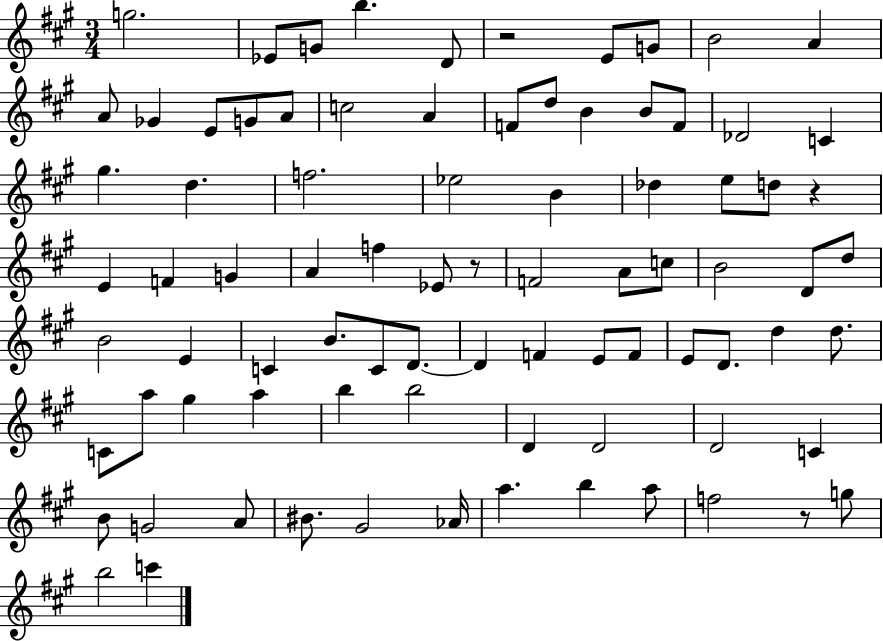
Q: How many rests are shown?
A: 4